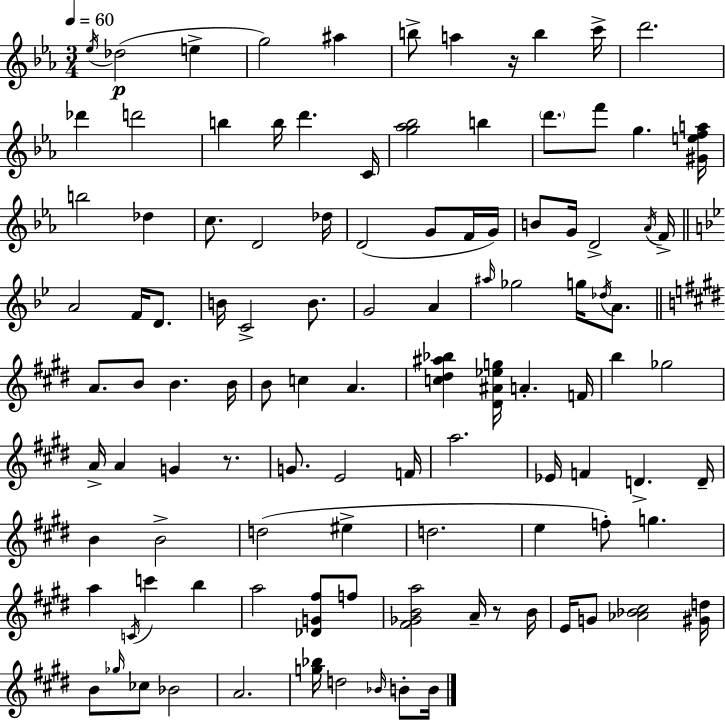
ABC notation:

X:1
T:
M:3/4
L:1/8
Q:1/4=60
K:Cm
{/e/2} (!p!_d4 !accent!=e2 | g4) ^a2 | !accent!=b =a2 z/2 =b2 !accent!c'/2 | d'6 |
_d'2 =d'4 | =b2 =b/2 d'3 C/2 | [gab]4 =b2 | d'3/2 f' g3 [^G=ef=a]/2 |
=b4 _d2 | c3/2 D4 _d/2 | (D4 G F/2 G/2) | =B G/2 !accent!D4 {/A/2} !accent!F/2 ||
K:Gm
A4 F/2 D3/2 | =B/2 !accent!C4 =B3/2 | G4 A2 | {^a/2} _g4 =g/2 {/_d/2} =A3/2 ||
K:E
A3/2 B B3 B/2 | B =c2 A3 | [=cd^a_b]2 [D^A_e=g]/2 .=A3 =F/2 | b2 _g4 |
!accent!A/2 A2 =G2 z3/2 | =G3/2 E4 =F/2 | a6 | _E/2 =F2 !accent!=D3 !tenuto!=D/2 |
B2 !accent!B4 | (=d4 !accent!^e2 | =d6 | e2 .=f) =g3 |
a2 {/=C/2} =c'2 b2 | a4 [_D=Gf] =f | [F_GBa]4 !tenuto!A/2 z B/2 | E/2 =G [_A_Bc]4 [^G=d]/2 |
B {_g/2} _c _B4 | A6 | [=g_b]/2 =d4 {_B/2} .=B =B/2 |]